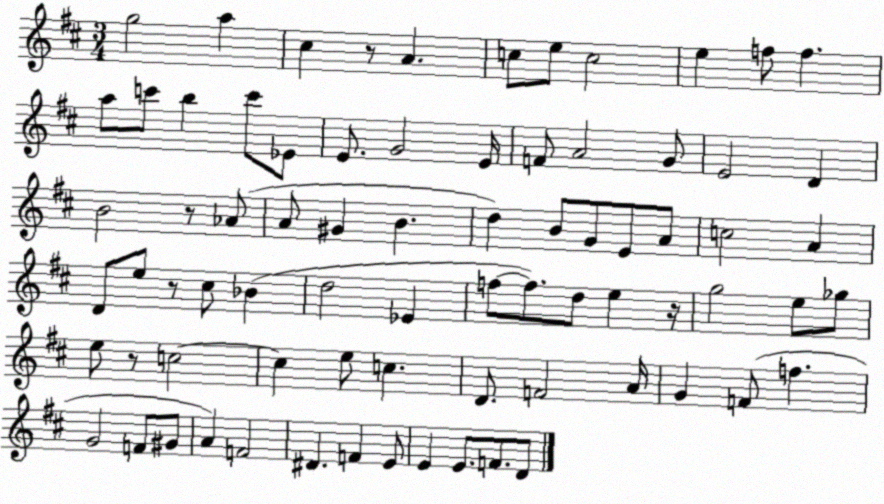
X:1
T:
M:3/4
L:1/8
K:D
g4 a2 | c2 z A3 | =c e =c4 | e2 =f =f3 |
a =c' b2 =c' _E | E3/2 G4 E/2 | =F A4 G | E4 D2 |
B4 z (_A | A ^G2 B3 | d2) B G E A | =c4 A2 |
D e z c (_B2 | d4 _E2 | =f- =f3/2) d e2 z/2 | g4 e _g |
e z =c4- | =c2 e =c3 | D3/2 =F4 A/2 | G2 (=F =f3 |
G4 =F ^G | A2) =F4 | ^D3 =F2 E | E2 E3/2 =F3/2 D |]